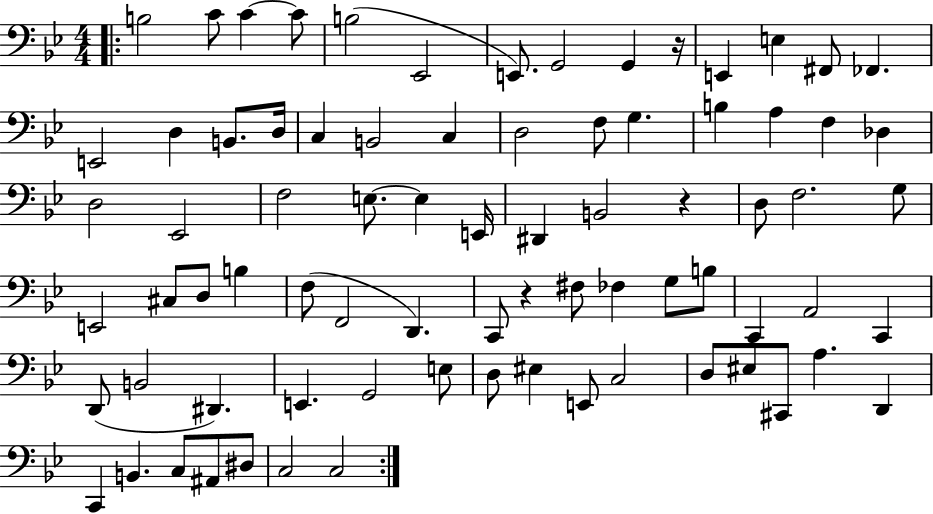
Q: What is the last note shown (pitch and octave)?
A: C3